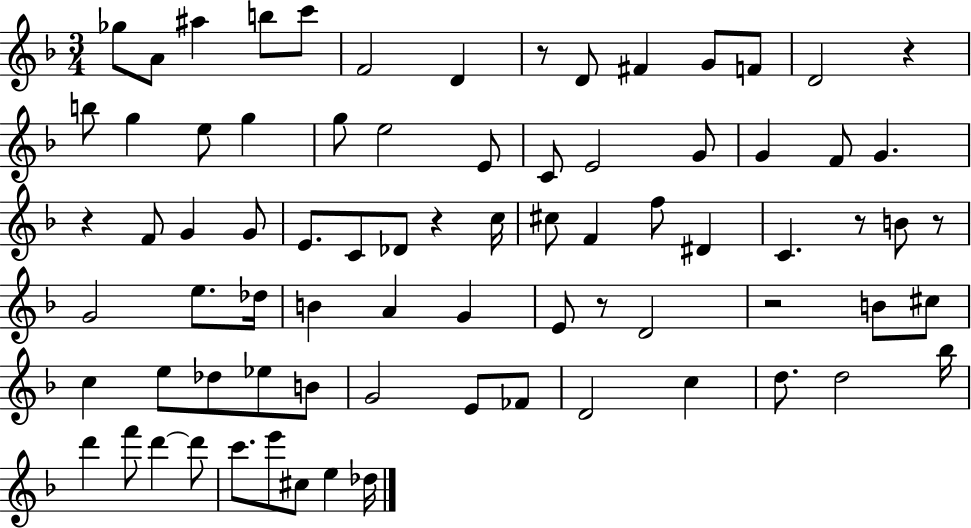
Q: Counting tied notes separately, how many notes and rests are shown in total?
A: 78